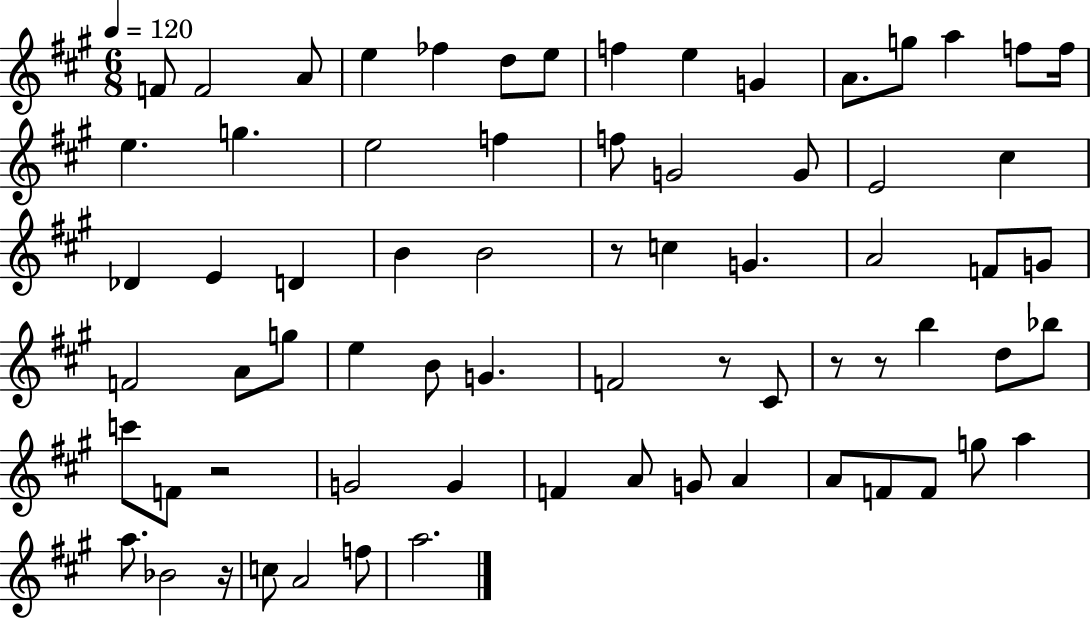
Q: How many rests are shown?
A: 6